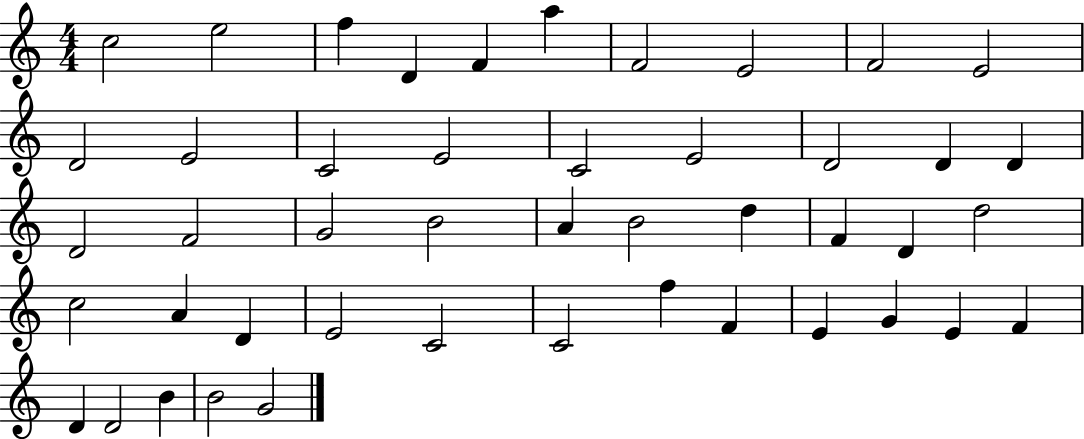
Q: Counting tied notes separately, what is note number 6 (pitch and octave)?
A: A5